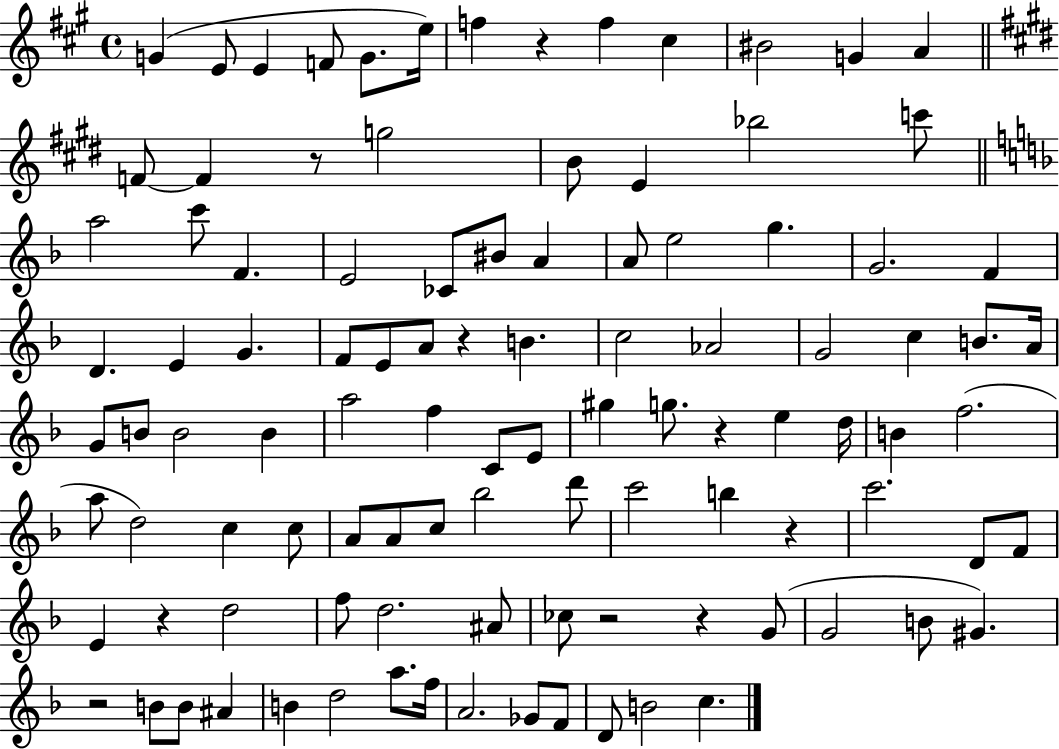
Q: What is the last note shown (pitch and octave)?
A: C5